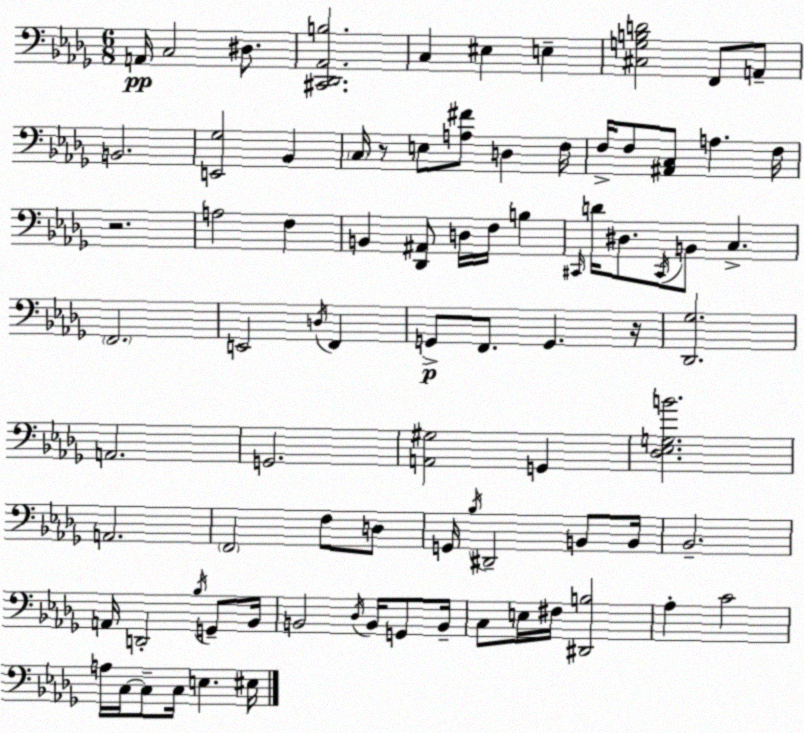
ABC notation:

X:1
T:
M:6/8
L:1/8
K:Bbm clef=bass
!pp!=A,,/2 C,4 ^D,3/2 | [^C,,D,,A,,=B,]6 | C,2 ^E,2 !tenuto!=E,2 | [^C,=G,=B,=D]4 F,, !tenuto!=A,, |
=B,,6 | [=E,,G,]4 B,,2 | C,/2 z =E, [=A,^F] =D,2 =F,/2 | !accent!F,/2 F, [^A,,C,] =A,3 F,/2 |
z6 | =A,4 F,2 | =B,,2 [D,,^A,,] =D,/2 F,/2 =B,2 | {^C,,/2} =D/2 ^D,3/2 {/^C,,/2} =B,, !accent!=C,3 |
F,,6 | =E,,4 {/=D,/2} F,,2 | !p!!accent!=G,, F,,3/2 =G,,3 z/2 | [D,,G,]6 |
=A,,6 | =G,,6 | [=A,,^G,]4 =G,,2 | [D,E,=G,=B]6 |
=A,,6 | F,,4 F, =D, | =G,,/2 {/B,/2} !tenuto!^D,,4 =B,, =B,,/2 | !tenuto!B,,6 |
=A,,/2 .=D,,4 {/B,/2} !tenuto!=G,, B,,/2 | =B,,4 {/D,/2} =B,,/2 =G,, !tenuto!=B,,/2 | C, =E,/2 ^F,/2 [^D,,=B,]4 | .A,2 C4 |
=A,/2 C,/2- !tenuto!C, C,/2 =E,3 ^E,/2 |]